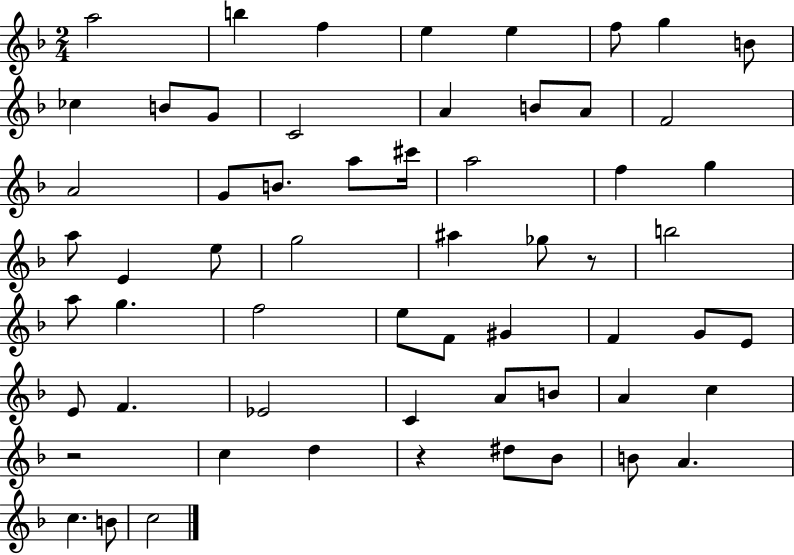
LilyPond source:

{
  \clef treble
  \numericTimeSignature
  \time 2/4
  \key f \major
  a''2 | b''4 f''4 | e''4 e''4 | f''8 g''4 b'8 | \break ces''4 b'8 g'8 | c'2 | a'4 b'8 a'8 | f'2 | \break a'2 | g'8 b'8. a''8 cis'''16 | a''2 | f''4 g''4 | \break a''8 e'4 e''8 | g''2 | ais''4 ges''8 r8 | b''2 | \break a''8 g''4. | f''2 | e''8 f'8 gis'4 | f'4 g'8 e'8 | \break e'8 f'4. | ees'2 | c'4 a'8 b'8 | a'4 c''4 | \break r2 | c''4 d''4 | r4 dis''8 bes'8 | b'8 a'4. | \break c''4. b'8 | c''2 | \bar "|."
}